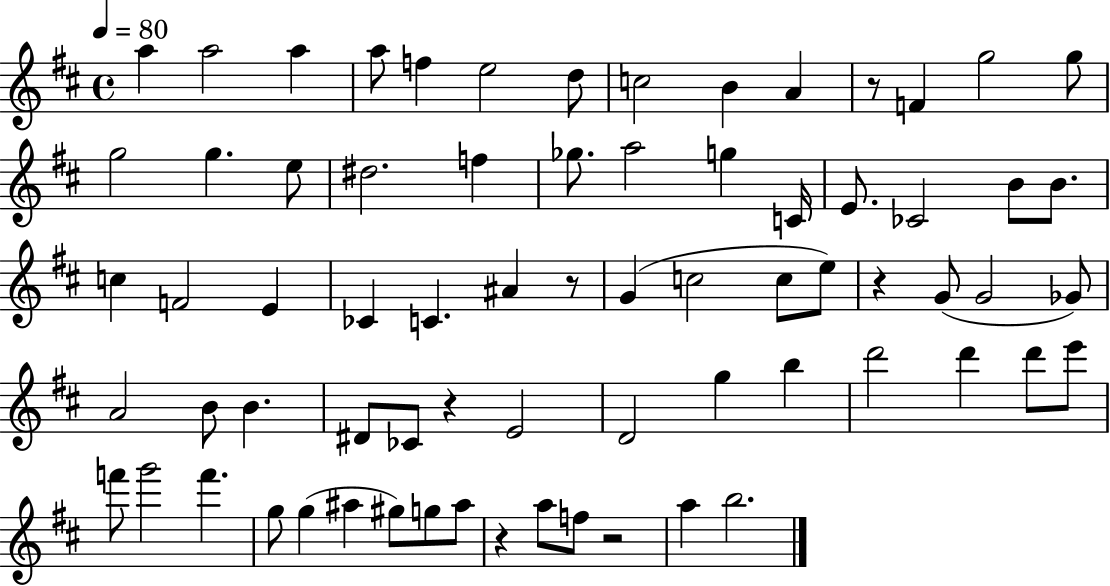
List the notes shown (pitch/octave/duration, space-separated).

A5/q A5/h A5/q A5/e F5/q E5/h D5/e C5/h B4/q A4/q R/e F4/q G5/h G5/e G5/h G5/q. E5/e D#5/h. F5/q Gb5/e. A5/h G5/q C4/s E4/e. Cb4/h B4/e B4/e. C5/q F4/h E4/q Cb4/q C4/q. A#4/q R/e G4/q C5/h C5/e E5/e R/q G4/e G4/h Gb4/e A4/h B4/e B4/q. D#4/e Cb4/e R/q E4/h D4/h G5/q B5/q D6/h D6/q D6/e E6/e F6/e G6/h F6/q. G5/e G5/q A#5/q G#5/e G5/e A#5/e R/q A5/e F5/e R/h A5/q B5/h.